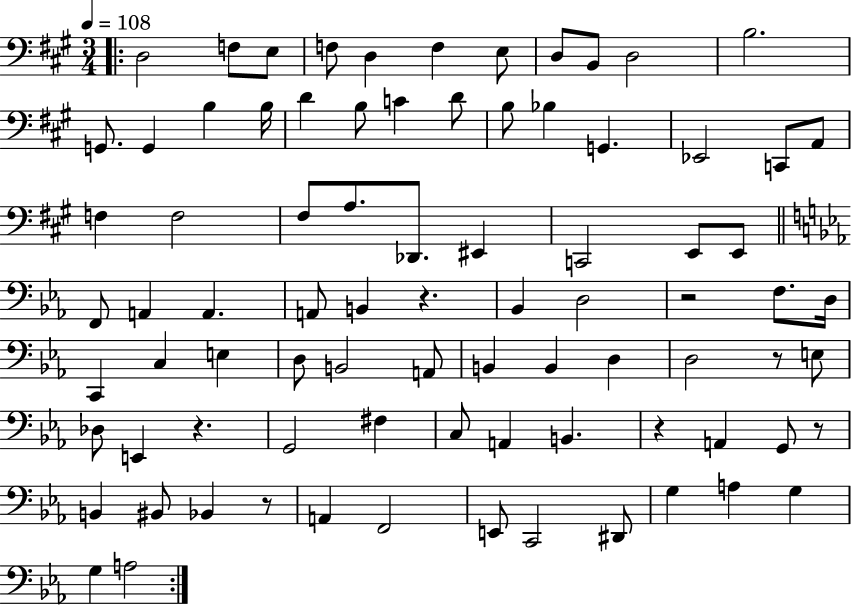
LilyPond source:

{
  \clef bass
  \numericTimeSignature
  \time 3/4
  \key a \major
  \tempo 4 = 108
  \repeat volta 2 { \bar ".|:" d2 f8 e8 | f8 d4 f4 e8 | d8 b,8 d2 | b2. | \break g,8. g,4 b4 b16 | d'4 b8 c'4 d'8 | b8 bes4 g,4. | ees,2 c,8 a,8 | \break f4 f2 | fis8 a8. des,8. eis,4 | c,2 e,8 e,8 | \bar "||" \break \key ees \major f,8 a,4 a,4. | a,8 b,4 r4. | bes,4 d2 | r2 f8. d16 | \break c,4 c4 e4 | d8 b,2 a,8 | b,4 b,4 d4 | d2 r8 e8 | \break des8 e,4 r4. | g,2 fis4 | c8 a,4 b,4. | r4 a,4 g,8 r8 | \break b,4 bis,8 bes,4 r8 | a,4 f,2 | e,8 c,2 dis,8 | g4 a4 g4 | \break g4 a2 | }
}